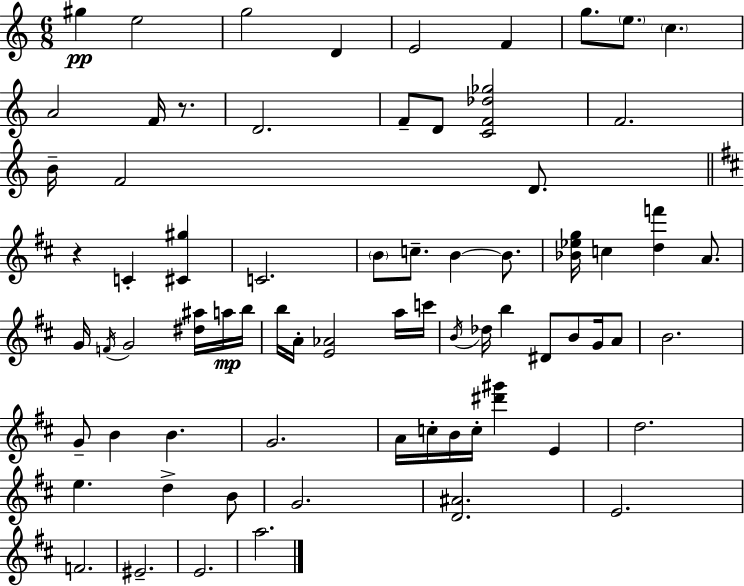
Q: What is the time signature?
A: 6/8